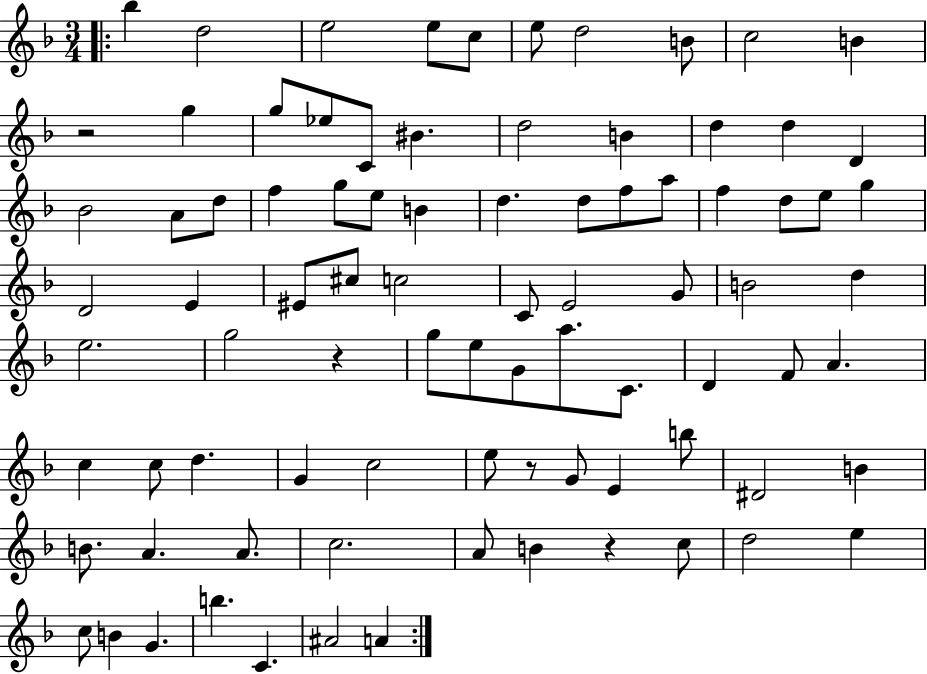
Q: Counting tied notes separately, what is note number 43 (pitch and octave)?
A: G4